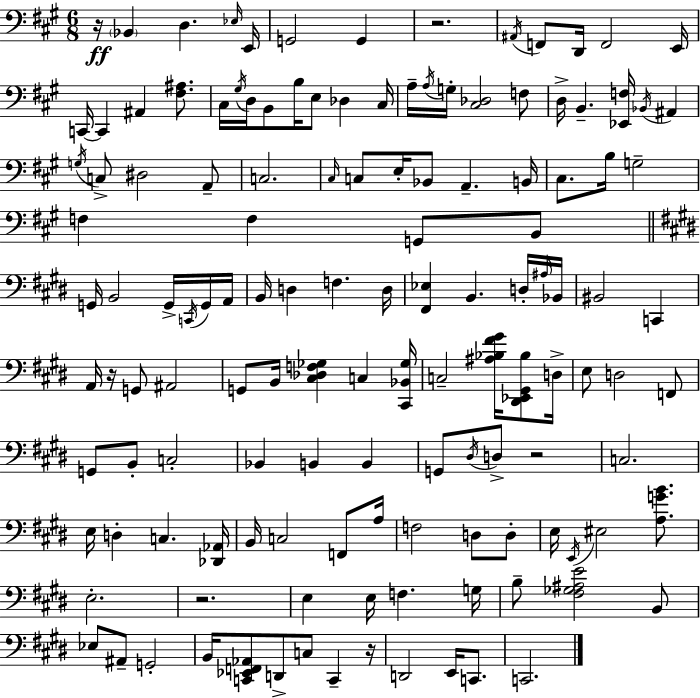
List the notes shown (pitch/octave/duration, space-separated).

R/s Bb2/q D3/q. {Eb3/s} E2/s G2/h G2/q R/h. {A#2/s} F2/e D2/s F2/h E2/s C2/s C2/q A#2/q [F#3,A#3]/e. C#3/s {G#3/s} D3/s B2/e B3/s E3/e Db3/q C#3/s A3/s {A3/s} G3/s [C#3,Db3]/h F3/e D3/s B2/q. [Eb2,F3]/s {Bb2/s} A#2/q {G3/s} C3/e D#3/h A2/e C3/h. {C#3/s} C3/e E3/s Bb2/e A2/q. B2/s C#3/e. B3/s G3/h F3/q F3/q G2/e B2/e G2/s B2/h G2/s {C2/s} G2/s A2/s B2/s D3/q F3/q. D3/s [F#2,Eb3]/q B2/q. D3/s {A#3/s} Bb2/s B#2/h C2/q A2/s R/s G2/e A#2/h G2/e B2/s [C#3,Db3,F3,Gb3]/q C3/q [C#2,Bb2,Gb3]/s C3/h [A#3,Bb3,F#4,G#4]/s [D#2,Eb2,G#2,Bb3]/e D3/s E3/e D3/h F2/e G2/e B2/e C3/h Bb2/q B2/q B2/q G2/e {D#3/s} D3/e R/h C3/h. E3/s D3/q C3/q. [Db2,Ab2]/s B2/s C3/h F2/e A3/s F3/h D3/e D3/e E3/s {E2/s} E#3/h [A3,G4,B4]/e. E3/h. R/h. E3/q E3/s F3/q. G3/s B3/e [F#3,Gb3,A#3,E4]/h B2/e Eb3/e A#2/e G2/h B2/s [C2,Eb2,F2,Ab2]/e D2/e C3/e C2/q R/s D2/h E2/s C2/e. C2/h.